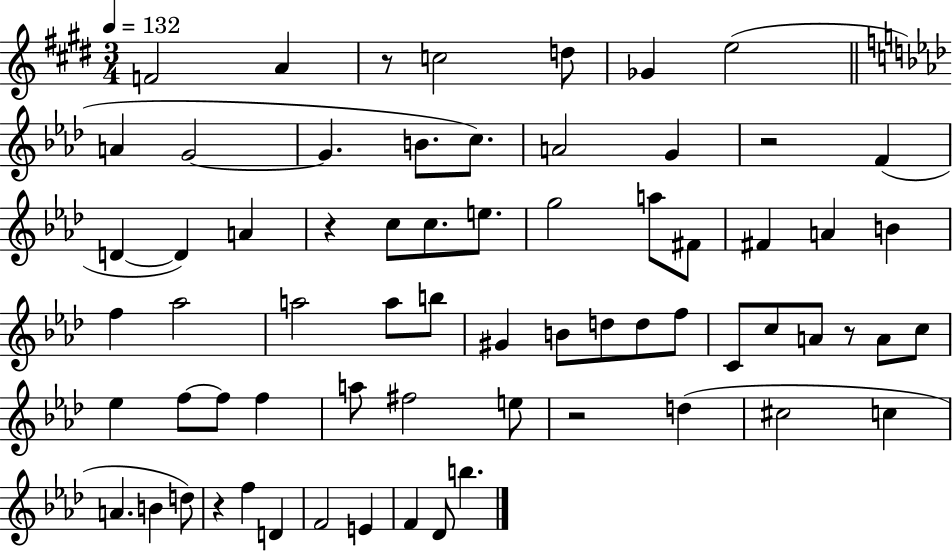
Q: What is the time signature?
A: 3/4